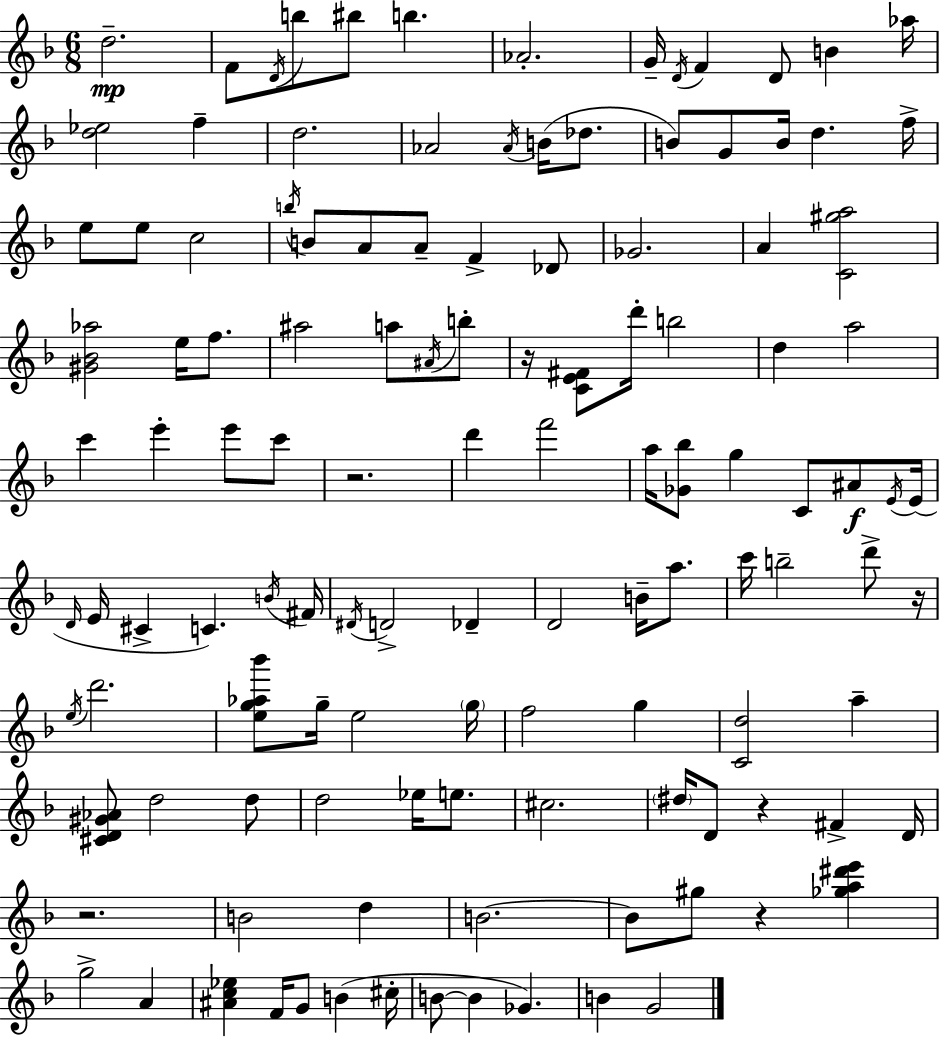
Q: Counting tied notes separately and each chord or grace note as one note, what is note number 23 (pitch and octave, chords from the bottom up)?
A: B4